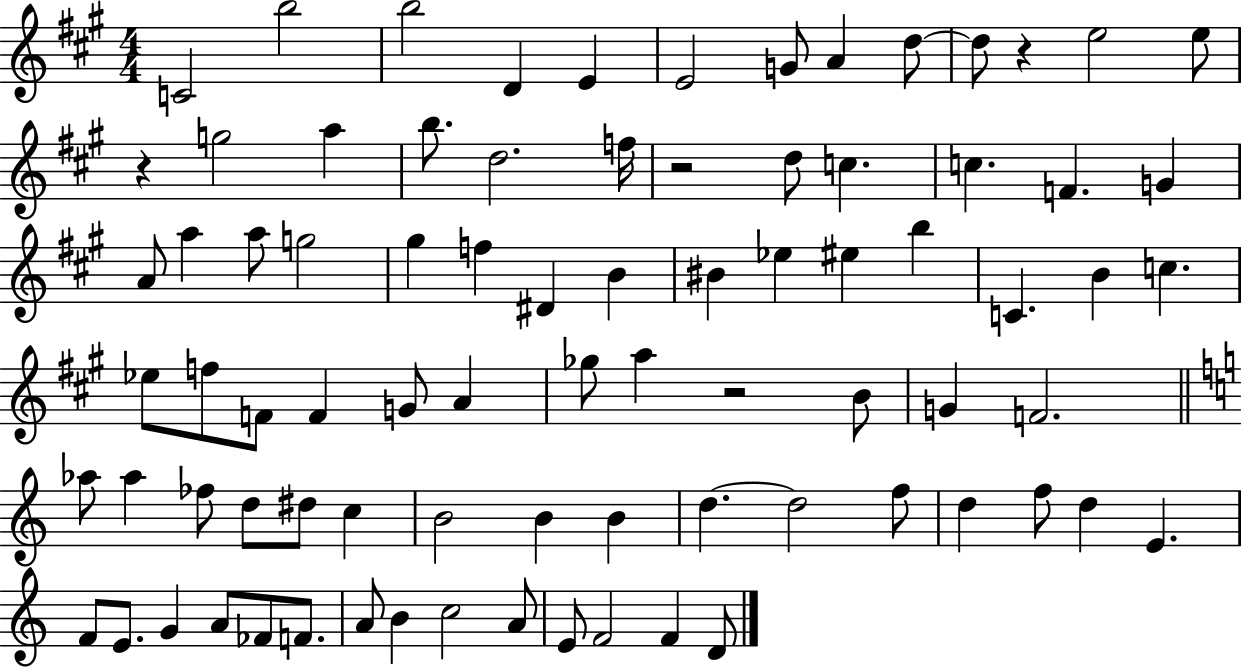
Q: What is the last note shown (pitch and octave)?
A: D4